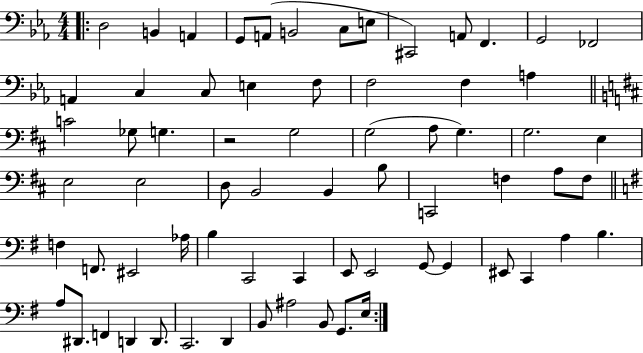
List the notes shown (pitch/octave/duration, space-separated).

D3/h B2/q A2/q G2/e A2/e B2/h C3/e E3/e C#2/h A2/e F2/q. G2/h Fb2/h A2/q C3/q C3/e E3/q F3/e F3/h F3/q A3/q C4/h Gb3/e G3/q. R/h G3/h G3/h A3/e G3/q. G3/h. E3/q E3/h E3/h D3/e B2/h B2/q B3/e C2/h F3/q A3/e F3/e F3/q F2/e. E#2/h Ab3/s B3/q C2/h C2/q E2/e E2/h G2/e G2/q E#2/e C2/q A3/q B3/q. A3/e D#2/e. F2/q D2/q D2/e. C2/h. D2/q B2/e A#3/h B2/e G2/e. E3/s